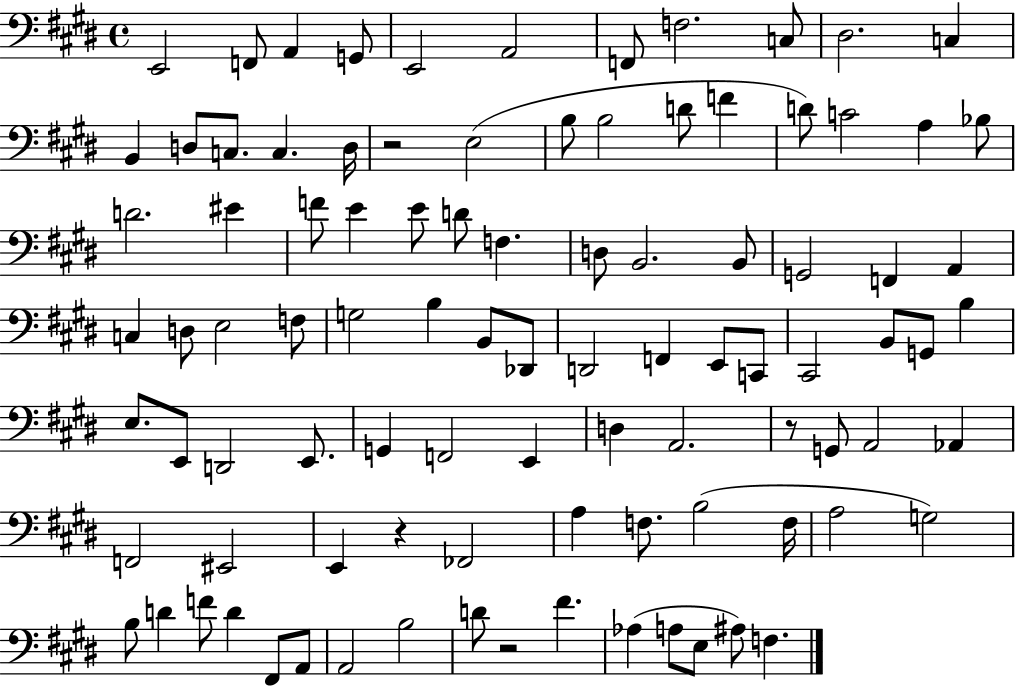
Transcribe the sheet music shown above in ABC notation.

X:1
T:
M:C
L:1/8
K:E clef=bass
E,,4 =F,, A,,2 =G,, | E,,4 A,,4 | =F,, =F,6 =C, | D,6 =C,2 |
B,,2 =D, =C,3/2 =C,3 =D,/2 | z4 (E,4 | B, B,4 =D =F2 | =D) =C4 A,2 _B, |
=D6 ^E2 | =F E2 E =D =F,3 | =D, B,,6 B,, | =G,,4 =F,,2 A,,2 |
=C,2 =D, E,4 =F, | =G,4 B,2 B,, _D,, | =D,,4 =F,,2 E,, =C,, | C,,4 B,, =G,, B,2 |
E,3/2 E,, =D,,4 E,,3/2 | =G,,2 =F,,4 E,,2 | =D,2 A,,6 | z =G,, A,,4 _A,,2 |
=F,,4 ^E,,4 | E,,2 z2 _F,,4 | A,2 =F,3/2 (B,4 =F,/2 | A,4 =G,4) |
B, =D2 =F =D2 ^F,, A,, | A,,4 B,4 | =D z4 F3 | (_A,2 =A, E, ^A,) =F,3 |]